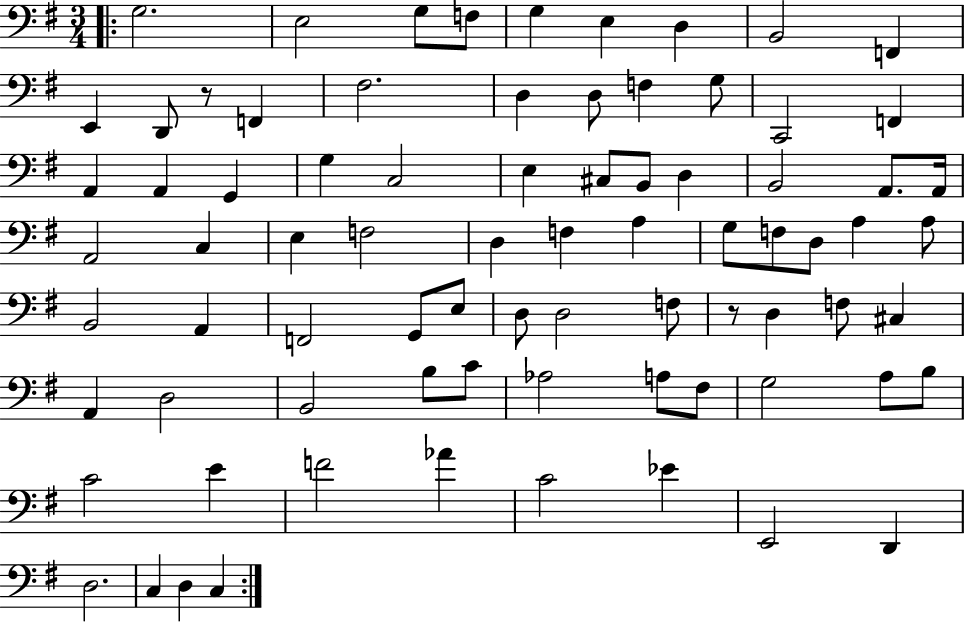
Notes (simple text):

G3/h. E3/h G3/e F3/e G3/q E3/q D3/q B2/h F2/q E2/q D2/e R/e F2/q F#3/h. D3/q D3/e F3/q G3/e C2/h F2/q A2/q A2/q G2/q G3/q C3/h E3/q C#3/e B2/e D3/q B2/h A2/e. A2/s A2/h C3/q E3/q F3/h D3/q F3/q A3/q G3/e F3/e D3/e A3/q A3/e B2/h A2/q F2/h G2/e E3/e D3/e D3/h F3/e R/e D3/q F3/e C#3/q A2/q D3/h B2/h B3/e C4/e Ab3/h A3/e F#3/e G3/h A3/e B3/e C4/h E4/q F4/h Ab4/q C4/h Eb4/q E2/h D2/q D3/h. C3/q D3/q C3/q